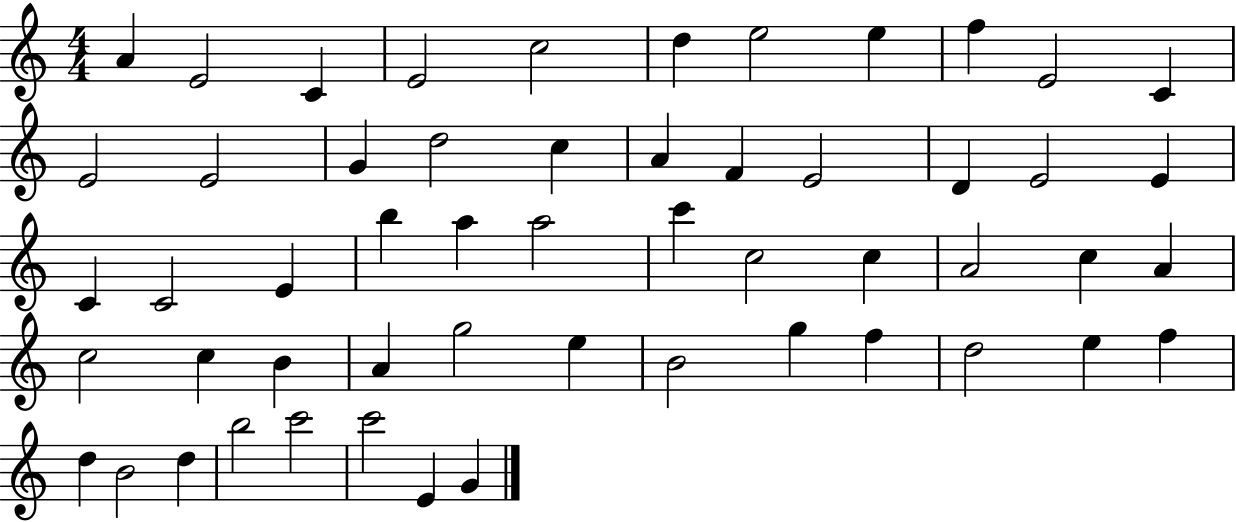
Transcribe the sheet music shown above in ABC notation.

X:1
T:
M:4/4
L:1/8
K:C
A2 E4 C2 | E4 c4 | d2 e4 e2 | f2 E4 C2 |
E4 E4 | G2 d4 c2 | A2 F2 E4 | D2 E4 E2 |
C2 C4 E2 | b2 a2 a4 | c'2 c4 c2 | A4 c2 A2 |
c4 c2 B2 | A2 g4 e2 | B4 g2 f2 | d4 e2 f2 |
d2 B4 d2 | b4 c'4 | c'4 E2 G2 |]